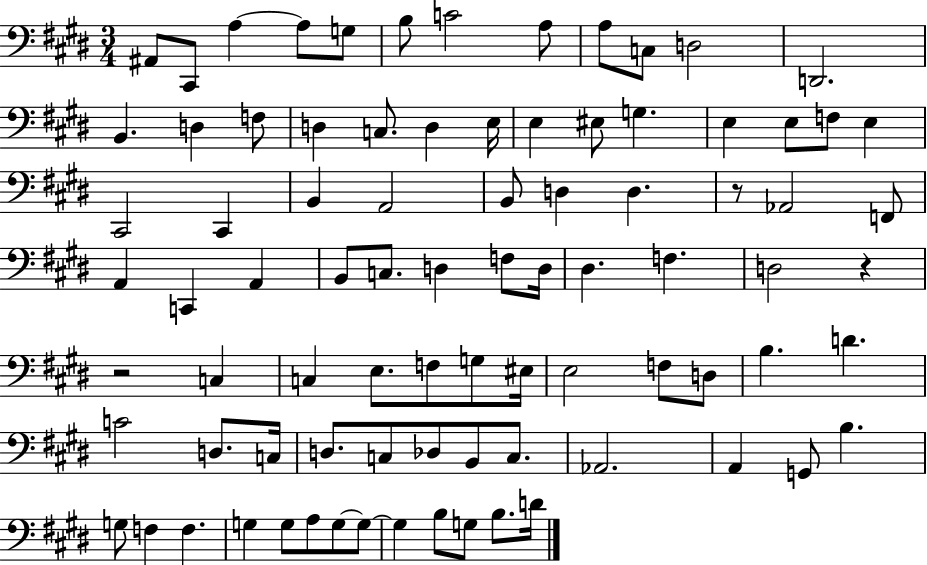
X:1
T:
M:3/4
L:1/8
K:E clef=bass
^A,, C,, =A,2- =A, =G, | B, =C4 A, | A, =C, =D,4 | =D,,6 |
B,,3 =D,2 =F, | =D,2 =C,3/2 =D,2 E,/2 | E,2 ^E, =G,3 | E,2 E, =F, E,2 |
C,,4 C,,2 | B,,2 A,,4 | B,, =D,2 =D,3 | z _A,,4 =F,, |
A,,2 =C,,2 A,,2 | B,, =C,3/2 =D,2 =F, =D,/2 | D,3 =F,3 | =D,4 z2 |
z4 =C,2 | =C,2 E,3/2 =F, =G, ^E,/2 | E,4 =F, =D, | B,3 =D3 |
=C4 =D,3/2 =C,/2 | =D,3/2 =C, _D, B,, =C,3/2 | _A,,6 | A,,2 =G,, B,3 |
=G, =F,2 =F,3 | =G,2 =G, A, =G,- =G,- | =G,2 B, =G, B,3/2 =D/2 |]